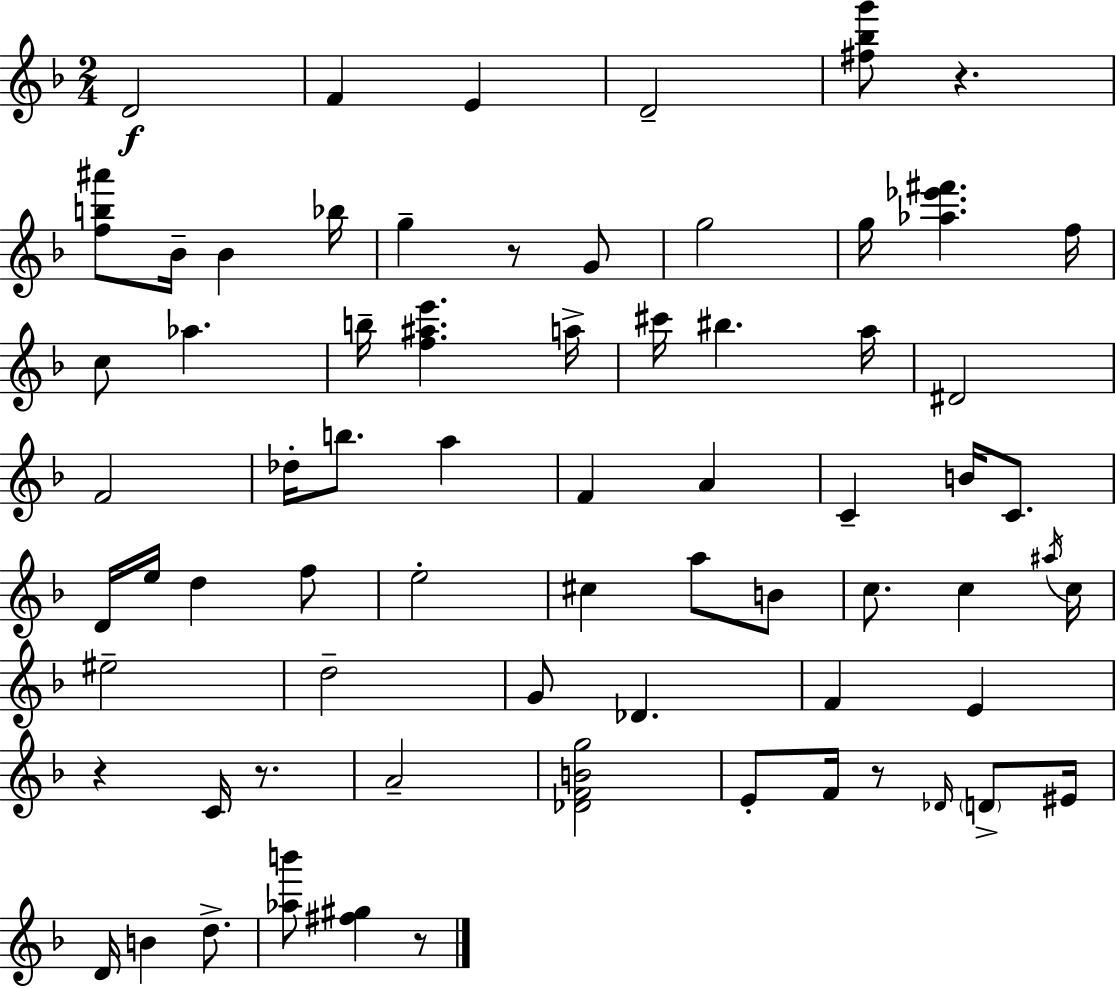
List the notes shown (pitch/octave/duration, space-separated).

D4/h F4/q E4/q D4/h [F#5,Bb5,G6]/e R/q. [F5,B5,A#6]/e Bb4/s Bb4/q Bb5/s G5/q R/e G4/e G5/h G5/s [Ab5,Eb6,F#6]/q. F5/s C5/e Ab5/q. B5/s [F5,A#5,E6]/q. A5/s C#6/s B#5/q. A5/s D#4/h F4/h Db5/s B5/e. A5/q F4/q A4/q C4/q B4/s C4/e. D4/s E5/s D5/q F5/e E5/h C#5/q A5/e B4/e C5/e. C5/q {A#5/s} C5/s E#5/h D5/h G4/e Db4/q. F4/q E4/q R/q C4/s R/e. A4/h [Db4,F4,B4,G5]/h E4/e F4/s R/e {Db4/s} D4/e E#4/s D4/s B4/q D5/e. [Ab5,B6]/e [F#5,G#5]/q R/e